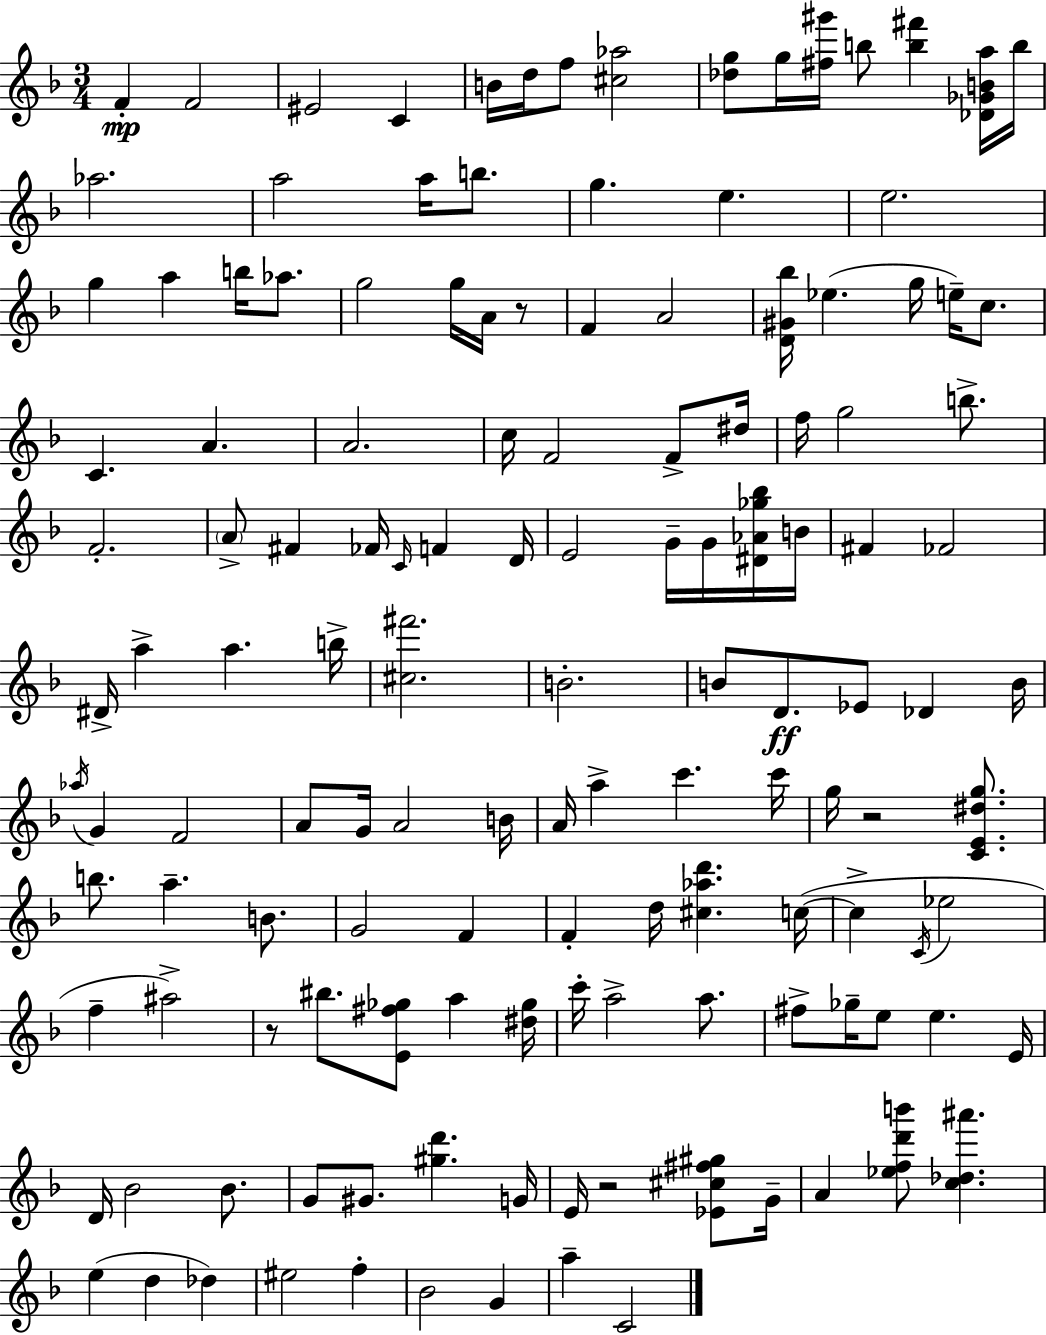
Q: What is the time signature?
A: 3/4